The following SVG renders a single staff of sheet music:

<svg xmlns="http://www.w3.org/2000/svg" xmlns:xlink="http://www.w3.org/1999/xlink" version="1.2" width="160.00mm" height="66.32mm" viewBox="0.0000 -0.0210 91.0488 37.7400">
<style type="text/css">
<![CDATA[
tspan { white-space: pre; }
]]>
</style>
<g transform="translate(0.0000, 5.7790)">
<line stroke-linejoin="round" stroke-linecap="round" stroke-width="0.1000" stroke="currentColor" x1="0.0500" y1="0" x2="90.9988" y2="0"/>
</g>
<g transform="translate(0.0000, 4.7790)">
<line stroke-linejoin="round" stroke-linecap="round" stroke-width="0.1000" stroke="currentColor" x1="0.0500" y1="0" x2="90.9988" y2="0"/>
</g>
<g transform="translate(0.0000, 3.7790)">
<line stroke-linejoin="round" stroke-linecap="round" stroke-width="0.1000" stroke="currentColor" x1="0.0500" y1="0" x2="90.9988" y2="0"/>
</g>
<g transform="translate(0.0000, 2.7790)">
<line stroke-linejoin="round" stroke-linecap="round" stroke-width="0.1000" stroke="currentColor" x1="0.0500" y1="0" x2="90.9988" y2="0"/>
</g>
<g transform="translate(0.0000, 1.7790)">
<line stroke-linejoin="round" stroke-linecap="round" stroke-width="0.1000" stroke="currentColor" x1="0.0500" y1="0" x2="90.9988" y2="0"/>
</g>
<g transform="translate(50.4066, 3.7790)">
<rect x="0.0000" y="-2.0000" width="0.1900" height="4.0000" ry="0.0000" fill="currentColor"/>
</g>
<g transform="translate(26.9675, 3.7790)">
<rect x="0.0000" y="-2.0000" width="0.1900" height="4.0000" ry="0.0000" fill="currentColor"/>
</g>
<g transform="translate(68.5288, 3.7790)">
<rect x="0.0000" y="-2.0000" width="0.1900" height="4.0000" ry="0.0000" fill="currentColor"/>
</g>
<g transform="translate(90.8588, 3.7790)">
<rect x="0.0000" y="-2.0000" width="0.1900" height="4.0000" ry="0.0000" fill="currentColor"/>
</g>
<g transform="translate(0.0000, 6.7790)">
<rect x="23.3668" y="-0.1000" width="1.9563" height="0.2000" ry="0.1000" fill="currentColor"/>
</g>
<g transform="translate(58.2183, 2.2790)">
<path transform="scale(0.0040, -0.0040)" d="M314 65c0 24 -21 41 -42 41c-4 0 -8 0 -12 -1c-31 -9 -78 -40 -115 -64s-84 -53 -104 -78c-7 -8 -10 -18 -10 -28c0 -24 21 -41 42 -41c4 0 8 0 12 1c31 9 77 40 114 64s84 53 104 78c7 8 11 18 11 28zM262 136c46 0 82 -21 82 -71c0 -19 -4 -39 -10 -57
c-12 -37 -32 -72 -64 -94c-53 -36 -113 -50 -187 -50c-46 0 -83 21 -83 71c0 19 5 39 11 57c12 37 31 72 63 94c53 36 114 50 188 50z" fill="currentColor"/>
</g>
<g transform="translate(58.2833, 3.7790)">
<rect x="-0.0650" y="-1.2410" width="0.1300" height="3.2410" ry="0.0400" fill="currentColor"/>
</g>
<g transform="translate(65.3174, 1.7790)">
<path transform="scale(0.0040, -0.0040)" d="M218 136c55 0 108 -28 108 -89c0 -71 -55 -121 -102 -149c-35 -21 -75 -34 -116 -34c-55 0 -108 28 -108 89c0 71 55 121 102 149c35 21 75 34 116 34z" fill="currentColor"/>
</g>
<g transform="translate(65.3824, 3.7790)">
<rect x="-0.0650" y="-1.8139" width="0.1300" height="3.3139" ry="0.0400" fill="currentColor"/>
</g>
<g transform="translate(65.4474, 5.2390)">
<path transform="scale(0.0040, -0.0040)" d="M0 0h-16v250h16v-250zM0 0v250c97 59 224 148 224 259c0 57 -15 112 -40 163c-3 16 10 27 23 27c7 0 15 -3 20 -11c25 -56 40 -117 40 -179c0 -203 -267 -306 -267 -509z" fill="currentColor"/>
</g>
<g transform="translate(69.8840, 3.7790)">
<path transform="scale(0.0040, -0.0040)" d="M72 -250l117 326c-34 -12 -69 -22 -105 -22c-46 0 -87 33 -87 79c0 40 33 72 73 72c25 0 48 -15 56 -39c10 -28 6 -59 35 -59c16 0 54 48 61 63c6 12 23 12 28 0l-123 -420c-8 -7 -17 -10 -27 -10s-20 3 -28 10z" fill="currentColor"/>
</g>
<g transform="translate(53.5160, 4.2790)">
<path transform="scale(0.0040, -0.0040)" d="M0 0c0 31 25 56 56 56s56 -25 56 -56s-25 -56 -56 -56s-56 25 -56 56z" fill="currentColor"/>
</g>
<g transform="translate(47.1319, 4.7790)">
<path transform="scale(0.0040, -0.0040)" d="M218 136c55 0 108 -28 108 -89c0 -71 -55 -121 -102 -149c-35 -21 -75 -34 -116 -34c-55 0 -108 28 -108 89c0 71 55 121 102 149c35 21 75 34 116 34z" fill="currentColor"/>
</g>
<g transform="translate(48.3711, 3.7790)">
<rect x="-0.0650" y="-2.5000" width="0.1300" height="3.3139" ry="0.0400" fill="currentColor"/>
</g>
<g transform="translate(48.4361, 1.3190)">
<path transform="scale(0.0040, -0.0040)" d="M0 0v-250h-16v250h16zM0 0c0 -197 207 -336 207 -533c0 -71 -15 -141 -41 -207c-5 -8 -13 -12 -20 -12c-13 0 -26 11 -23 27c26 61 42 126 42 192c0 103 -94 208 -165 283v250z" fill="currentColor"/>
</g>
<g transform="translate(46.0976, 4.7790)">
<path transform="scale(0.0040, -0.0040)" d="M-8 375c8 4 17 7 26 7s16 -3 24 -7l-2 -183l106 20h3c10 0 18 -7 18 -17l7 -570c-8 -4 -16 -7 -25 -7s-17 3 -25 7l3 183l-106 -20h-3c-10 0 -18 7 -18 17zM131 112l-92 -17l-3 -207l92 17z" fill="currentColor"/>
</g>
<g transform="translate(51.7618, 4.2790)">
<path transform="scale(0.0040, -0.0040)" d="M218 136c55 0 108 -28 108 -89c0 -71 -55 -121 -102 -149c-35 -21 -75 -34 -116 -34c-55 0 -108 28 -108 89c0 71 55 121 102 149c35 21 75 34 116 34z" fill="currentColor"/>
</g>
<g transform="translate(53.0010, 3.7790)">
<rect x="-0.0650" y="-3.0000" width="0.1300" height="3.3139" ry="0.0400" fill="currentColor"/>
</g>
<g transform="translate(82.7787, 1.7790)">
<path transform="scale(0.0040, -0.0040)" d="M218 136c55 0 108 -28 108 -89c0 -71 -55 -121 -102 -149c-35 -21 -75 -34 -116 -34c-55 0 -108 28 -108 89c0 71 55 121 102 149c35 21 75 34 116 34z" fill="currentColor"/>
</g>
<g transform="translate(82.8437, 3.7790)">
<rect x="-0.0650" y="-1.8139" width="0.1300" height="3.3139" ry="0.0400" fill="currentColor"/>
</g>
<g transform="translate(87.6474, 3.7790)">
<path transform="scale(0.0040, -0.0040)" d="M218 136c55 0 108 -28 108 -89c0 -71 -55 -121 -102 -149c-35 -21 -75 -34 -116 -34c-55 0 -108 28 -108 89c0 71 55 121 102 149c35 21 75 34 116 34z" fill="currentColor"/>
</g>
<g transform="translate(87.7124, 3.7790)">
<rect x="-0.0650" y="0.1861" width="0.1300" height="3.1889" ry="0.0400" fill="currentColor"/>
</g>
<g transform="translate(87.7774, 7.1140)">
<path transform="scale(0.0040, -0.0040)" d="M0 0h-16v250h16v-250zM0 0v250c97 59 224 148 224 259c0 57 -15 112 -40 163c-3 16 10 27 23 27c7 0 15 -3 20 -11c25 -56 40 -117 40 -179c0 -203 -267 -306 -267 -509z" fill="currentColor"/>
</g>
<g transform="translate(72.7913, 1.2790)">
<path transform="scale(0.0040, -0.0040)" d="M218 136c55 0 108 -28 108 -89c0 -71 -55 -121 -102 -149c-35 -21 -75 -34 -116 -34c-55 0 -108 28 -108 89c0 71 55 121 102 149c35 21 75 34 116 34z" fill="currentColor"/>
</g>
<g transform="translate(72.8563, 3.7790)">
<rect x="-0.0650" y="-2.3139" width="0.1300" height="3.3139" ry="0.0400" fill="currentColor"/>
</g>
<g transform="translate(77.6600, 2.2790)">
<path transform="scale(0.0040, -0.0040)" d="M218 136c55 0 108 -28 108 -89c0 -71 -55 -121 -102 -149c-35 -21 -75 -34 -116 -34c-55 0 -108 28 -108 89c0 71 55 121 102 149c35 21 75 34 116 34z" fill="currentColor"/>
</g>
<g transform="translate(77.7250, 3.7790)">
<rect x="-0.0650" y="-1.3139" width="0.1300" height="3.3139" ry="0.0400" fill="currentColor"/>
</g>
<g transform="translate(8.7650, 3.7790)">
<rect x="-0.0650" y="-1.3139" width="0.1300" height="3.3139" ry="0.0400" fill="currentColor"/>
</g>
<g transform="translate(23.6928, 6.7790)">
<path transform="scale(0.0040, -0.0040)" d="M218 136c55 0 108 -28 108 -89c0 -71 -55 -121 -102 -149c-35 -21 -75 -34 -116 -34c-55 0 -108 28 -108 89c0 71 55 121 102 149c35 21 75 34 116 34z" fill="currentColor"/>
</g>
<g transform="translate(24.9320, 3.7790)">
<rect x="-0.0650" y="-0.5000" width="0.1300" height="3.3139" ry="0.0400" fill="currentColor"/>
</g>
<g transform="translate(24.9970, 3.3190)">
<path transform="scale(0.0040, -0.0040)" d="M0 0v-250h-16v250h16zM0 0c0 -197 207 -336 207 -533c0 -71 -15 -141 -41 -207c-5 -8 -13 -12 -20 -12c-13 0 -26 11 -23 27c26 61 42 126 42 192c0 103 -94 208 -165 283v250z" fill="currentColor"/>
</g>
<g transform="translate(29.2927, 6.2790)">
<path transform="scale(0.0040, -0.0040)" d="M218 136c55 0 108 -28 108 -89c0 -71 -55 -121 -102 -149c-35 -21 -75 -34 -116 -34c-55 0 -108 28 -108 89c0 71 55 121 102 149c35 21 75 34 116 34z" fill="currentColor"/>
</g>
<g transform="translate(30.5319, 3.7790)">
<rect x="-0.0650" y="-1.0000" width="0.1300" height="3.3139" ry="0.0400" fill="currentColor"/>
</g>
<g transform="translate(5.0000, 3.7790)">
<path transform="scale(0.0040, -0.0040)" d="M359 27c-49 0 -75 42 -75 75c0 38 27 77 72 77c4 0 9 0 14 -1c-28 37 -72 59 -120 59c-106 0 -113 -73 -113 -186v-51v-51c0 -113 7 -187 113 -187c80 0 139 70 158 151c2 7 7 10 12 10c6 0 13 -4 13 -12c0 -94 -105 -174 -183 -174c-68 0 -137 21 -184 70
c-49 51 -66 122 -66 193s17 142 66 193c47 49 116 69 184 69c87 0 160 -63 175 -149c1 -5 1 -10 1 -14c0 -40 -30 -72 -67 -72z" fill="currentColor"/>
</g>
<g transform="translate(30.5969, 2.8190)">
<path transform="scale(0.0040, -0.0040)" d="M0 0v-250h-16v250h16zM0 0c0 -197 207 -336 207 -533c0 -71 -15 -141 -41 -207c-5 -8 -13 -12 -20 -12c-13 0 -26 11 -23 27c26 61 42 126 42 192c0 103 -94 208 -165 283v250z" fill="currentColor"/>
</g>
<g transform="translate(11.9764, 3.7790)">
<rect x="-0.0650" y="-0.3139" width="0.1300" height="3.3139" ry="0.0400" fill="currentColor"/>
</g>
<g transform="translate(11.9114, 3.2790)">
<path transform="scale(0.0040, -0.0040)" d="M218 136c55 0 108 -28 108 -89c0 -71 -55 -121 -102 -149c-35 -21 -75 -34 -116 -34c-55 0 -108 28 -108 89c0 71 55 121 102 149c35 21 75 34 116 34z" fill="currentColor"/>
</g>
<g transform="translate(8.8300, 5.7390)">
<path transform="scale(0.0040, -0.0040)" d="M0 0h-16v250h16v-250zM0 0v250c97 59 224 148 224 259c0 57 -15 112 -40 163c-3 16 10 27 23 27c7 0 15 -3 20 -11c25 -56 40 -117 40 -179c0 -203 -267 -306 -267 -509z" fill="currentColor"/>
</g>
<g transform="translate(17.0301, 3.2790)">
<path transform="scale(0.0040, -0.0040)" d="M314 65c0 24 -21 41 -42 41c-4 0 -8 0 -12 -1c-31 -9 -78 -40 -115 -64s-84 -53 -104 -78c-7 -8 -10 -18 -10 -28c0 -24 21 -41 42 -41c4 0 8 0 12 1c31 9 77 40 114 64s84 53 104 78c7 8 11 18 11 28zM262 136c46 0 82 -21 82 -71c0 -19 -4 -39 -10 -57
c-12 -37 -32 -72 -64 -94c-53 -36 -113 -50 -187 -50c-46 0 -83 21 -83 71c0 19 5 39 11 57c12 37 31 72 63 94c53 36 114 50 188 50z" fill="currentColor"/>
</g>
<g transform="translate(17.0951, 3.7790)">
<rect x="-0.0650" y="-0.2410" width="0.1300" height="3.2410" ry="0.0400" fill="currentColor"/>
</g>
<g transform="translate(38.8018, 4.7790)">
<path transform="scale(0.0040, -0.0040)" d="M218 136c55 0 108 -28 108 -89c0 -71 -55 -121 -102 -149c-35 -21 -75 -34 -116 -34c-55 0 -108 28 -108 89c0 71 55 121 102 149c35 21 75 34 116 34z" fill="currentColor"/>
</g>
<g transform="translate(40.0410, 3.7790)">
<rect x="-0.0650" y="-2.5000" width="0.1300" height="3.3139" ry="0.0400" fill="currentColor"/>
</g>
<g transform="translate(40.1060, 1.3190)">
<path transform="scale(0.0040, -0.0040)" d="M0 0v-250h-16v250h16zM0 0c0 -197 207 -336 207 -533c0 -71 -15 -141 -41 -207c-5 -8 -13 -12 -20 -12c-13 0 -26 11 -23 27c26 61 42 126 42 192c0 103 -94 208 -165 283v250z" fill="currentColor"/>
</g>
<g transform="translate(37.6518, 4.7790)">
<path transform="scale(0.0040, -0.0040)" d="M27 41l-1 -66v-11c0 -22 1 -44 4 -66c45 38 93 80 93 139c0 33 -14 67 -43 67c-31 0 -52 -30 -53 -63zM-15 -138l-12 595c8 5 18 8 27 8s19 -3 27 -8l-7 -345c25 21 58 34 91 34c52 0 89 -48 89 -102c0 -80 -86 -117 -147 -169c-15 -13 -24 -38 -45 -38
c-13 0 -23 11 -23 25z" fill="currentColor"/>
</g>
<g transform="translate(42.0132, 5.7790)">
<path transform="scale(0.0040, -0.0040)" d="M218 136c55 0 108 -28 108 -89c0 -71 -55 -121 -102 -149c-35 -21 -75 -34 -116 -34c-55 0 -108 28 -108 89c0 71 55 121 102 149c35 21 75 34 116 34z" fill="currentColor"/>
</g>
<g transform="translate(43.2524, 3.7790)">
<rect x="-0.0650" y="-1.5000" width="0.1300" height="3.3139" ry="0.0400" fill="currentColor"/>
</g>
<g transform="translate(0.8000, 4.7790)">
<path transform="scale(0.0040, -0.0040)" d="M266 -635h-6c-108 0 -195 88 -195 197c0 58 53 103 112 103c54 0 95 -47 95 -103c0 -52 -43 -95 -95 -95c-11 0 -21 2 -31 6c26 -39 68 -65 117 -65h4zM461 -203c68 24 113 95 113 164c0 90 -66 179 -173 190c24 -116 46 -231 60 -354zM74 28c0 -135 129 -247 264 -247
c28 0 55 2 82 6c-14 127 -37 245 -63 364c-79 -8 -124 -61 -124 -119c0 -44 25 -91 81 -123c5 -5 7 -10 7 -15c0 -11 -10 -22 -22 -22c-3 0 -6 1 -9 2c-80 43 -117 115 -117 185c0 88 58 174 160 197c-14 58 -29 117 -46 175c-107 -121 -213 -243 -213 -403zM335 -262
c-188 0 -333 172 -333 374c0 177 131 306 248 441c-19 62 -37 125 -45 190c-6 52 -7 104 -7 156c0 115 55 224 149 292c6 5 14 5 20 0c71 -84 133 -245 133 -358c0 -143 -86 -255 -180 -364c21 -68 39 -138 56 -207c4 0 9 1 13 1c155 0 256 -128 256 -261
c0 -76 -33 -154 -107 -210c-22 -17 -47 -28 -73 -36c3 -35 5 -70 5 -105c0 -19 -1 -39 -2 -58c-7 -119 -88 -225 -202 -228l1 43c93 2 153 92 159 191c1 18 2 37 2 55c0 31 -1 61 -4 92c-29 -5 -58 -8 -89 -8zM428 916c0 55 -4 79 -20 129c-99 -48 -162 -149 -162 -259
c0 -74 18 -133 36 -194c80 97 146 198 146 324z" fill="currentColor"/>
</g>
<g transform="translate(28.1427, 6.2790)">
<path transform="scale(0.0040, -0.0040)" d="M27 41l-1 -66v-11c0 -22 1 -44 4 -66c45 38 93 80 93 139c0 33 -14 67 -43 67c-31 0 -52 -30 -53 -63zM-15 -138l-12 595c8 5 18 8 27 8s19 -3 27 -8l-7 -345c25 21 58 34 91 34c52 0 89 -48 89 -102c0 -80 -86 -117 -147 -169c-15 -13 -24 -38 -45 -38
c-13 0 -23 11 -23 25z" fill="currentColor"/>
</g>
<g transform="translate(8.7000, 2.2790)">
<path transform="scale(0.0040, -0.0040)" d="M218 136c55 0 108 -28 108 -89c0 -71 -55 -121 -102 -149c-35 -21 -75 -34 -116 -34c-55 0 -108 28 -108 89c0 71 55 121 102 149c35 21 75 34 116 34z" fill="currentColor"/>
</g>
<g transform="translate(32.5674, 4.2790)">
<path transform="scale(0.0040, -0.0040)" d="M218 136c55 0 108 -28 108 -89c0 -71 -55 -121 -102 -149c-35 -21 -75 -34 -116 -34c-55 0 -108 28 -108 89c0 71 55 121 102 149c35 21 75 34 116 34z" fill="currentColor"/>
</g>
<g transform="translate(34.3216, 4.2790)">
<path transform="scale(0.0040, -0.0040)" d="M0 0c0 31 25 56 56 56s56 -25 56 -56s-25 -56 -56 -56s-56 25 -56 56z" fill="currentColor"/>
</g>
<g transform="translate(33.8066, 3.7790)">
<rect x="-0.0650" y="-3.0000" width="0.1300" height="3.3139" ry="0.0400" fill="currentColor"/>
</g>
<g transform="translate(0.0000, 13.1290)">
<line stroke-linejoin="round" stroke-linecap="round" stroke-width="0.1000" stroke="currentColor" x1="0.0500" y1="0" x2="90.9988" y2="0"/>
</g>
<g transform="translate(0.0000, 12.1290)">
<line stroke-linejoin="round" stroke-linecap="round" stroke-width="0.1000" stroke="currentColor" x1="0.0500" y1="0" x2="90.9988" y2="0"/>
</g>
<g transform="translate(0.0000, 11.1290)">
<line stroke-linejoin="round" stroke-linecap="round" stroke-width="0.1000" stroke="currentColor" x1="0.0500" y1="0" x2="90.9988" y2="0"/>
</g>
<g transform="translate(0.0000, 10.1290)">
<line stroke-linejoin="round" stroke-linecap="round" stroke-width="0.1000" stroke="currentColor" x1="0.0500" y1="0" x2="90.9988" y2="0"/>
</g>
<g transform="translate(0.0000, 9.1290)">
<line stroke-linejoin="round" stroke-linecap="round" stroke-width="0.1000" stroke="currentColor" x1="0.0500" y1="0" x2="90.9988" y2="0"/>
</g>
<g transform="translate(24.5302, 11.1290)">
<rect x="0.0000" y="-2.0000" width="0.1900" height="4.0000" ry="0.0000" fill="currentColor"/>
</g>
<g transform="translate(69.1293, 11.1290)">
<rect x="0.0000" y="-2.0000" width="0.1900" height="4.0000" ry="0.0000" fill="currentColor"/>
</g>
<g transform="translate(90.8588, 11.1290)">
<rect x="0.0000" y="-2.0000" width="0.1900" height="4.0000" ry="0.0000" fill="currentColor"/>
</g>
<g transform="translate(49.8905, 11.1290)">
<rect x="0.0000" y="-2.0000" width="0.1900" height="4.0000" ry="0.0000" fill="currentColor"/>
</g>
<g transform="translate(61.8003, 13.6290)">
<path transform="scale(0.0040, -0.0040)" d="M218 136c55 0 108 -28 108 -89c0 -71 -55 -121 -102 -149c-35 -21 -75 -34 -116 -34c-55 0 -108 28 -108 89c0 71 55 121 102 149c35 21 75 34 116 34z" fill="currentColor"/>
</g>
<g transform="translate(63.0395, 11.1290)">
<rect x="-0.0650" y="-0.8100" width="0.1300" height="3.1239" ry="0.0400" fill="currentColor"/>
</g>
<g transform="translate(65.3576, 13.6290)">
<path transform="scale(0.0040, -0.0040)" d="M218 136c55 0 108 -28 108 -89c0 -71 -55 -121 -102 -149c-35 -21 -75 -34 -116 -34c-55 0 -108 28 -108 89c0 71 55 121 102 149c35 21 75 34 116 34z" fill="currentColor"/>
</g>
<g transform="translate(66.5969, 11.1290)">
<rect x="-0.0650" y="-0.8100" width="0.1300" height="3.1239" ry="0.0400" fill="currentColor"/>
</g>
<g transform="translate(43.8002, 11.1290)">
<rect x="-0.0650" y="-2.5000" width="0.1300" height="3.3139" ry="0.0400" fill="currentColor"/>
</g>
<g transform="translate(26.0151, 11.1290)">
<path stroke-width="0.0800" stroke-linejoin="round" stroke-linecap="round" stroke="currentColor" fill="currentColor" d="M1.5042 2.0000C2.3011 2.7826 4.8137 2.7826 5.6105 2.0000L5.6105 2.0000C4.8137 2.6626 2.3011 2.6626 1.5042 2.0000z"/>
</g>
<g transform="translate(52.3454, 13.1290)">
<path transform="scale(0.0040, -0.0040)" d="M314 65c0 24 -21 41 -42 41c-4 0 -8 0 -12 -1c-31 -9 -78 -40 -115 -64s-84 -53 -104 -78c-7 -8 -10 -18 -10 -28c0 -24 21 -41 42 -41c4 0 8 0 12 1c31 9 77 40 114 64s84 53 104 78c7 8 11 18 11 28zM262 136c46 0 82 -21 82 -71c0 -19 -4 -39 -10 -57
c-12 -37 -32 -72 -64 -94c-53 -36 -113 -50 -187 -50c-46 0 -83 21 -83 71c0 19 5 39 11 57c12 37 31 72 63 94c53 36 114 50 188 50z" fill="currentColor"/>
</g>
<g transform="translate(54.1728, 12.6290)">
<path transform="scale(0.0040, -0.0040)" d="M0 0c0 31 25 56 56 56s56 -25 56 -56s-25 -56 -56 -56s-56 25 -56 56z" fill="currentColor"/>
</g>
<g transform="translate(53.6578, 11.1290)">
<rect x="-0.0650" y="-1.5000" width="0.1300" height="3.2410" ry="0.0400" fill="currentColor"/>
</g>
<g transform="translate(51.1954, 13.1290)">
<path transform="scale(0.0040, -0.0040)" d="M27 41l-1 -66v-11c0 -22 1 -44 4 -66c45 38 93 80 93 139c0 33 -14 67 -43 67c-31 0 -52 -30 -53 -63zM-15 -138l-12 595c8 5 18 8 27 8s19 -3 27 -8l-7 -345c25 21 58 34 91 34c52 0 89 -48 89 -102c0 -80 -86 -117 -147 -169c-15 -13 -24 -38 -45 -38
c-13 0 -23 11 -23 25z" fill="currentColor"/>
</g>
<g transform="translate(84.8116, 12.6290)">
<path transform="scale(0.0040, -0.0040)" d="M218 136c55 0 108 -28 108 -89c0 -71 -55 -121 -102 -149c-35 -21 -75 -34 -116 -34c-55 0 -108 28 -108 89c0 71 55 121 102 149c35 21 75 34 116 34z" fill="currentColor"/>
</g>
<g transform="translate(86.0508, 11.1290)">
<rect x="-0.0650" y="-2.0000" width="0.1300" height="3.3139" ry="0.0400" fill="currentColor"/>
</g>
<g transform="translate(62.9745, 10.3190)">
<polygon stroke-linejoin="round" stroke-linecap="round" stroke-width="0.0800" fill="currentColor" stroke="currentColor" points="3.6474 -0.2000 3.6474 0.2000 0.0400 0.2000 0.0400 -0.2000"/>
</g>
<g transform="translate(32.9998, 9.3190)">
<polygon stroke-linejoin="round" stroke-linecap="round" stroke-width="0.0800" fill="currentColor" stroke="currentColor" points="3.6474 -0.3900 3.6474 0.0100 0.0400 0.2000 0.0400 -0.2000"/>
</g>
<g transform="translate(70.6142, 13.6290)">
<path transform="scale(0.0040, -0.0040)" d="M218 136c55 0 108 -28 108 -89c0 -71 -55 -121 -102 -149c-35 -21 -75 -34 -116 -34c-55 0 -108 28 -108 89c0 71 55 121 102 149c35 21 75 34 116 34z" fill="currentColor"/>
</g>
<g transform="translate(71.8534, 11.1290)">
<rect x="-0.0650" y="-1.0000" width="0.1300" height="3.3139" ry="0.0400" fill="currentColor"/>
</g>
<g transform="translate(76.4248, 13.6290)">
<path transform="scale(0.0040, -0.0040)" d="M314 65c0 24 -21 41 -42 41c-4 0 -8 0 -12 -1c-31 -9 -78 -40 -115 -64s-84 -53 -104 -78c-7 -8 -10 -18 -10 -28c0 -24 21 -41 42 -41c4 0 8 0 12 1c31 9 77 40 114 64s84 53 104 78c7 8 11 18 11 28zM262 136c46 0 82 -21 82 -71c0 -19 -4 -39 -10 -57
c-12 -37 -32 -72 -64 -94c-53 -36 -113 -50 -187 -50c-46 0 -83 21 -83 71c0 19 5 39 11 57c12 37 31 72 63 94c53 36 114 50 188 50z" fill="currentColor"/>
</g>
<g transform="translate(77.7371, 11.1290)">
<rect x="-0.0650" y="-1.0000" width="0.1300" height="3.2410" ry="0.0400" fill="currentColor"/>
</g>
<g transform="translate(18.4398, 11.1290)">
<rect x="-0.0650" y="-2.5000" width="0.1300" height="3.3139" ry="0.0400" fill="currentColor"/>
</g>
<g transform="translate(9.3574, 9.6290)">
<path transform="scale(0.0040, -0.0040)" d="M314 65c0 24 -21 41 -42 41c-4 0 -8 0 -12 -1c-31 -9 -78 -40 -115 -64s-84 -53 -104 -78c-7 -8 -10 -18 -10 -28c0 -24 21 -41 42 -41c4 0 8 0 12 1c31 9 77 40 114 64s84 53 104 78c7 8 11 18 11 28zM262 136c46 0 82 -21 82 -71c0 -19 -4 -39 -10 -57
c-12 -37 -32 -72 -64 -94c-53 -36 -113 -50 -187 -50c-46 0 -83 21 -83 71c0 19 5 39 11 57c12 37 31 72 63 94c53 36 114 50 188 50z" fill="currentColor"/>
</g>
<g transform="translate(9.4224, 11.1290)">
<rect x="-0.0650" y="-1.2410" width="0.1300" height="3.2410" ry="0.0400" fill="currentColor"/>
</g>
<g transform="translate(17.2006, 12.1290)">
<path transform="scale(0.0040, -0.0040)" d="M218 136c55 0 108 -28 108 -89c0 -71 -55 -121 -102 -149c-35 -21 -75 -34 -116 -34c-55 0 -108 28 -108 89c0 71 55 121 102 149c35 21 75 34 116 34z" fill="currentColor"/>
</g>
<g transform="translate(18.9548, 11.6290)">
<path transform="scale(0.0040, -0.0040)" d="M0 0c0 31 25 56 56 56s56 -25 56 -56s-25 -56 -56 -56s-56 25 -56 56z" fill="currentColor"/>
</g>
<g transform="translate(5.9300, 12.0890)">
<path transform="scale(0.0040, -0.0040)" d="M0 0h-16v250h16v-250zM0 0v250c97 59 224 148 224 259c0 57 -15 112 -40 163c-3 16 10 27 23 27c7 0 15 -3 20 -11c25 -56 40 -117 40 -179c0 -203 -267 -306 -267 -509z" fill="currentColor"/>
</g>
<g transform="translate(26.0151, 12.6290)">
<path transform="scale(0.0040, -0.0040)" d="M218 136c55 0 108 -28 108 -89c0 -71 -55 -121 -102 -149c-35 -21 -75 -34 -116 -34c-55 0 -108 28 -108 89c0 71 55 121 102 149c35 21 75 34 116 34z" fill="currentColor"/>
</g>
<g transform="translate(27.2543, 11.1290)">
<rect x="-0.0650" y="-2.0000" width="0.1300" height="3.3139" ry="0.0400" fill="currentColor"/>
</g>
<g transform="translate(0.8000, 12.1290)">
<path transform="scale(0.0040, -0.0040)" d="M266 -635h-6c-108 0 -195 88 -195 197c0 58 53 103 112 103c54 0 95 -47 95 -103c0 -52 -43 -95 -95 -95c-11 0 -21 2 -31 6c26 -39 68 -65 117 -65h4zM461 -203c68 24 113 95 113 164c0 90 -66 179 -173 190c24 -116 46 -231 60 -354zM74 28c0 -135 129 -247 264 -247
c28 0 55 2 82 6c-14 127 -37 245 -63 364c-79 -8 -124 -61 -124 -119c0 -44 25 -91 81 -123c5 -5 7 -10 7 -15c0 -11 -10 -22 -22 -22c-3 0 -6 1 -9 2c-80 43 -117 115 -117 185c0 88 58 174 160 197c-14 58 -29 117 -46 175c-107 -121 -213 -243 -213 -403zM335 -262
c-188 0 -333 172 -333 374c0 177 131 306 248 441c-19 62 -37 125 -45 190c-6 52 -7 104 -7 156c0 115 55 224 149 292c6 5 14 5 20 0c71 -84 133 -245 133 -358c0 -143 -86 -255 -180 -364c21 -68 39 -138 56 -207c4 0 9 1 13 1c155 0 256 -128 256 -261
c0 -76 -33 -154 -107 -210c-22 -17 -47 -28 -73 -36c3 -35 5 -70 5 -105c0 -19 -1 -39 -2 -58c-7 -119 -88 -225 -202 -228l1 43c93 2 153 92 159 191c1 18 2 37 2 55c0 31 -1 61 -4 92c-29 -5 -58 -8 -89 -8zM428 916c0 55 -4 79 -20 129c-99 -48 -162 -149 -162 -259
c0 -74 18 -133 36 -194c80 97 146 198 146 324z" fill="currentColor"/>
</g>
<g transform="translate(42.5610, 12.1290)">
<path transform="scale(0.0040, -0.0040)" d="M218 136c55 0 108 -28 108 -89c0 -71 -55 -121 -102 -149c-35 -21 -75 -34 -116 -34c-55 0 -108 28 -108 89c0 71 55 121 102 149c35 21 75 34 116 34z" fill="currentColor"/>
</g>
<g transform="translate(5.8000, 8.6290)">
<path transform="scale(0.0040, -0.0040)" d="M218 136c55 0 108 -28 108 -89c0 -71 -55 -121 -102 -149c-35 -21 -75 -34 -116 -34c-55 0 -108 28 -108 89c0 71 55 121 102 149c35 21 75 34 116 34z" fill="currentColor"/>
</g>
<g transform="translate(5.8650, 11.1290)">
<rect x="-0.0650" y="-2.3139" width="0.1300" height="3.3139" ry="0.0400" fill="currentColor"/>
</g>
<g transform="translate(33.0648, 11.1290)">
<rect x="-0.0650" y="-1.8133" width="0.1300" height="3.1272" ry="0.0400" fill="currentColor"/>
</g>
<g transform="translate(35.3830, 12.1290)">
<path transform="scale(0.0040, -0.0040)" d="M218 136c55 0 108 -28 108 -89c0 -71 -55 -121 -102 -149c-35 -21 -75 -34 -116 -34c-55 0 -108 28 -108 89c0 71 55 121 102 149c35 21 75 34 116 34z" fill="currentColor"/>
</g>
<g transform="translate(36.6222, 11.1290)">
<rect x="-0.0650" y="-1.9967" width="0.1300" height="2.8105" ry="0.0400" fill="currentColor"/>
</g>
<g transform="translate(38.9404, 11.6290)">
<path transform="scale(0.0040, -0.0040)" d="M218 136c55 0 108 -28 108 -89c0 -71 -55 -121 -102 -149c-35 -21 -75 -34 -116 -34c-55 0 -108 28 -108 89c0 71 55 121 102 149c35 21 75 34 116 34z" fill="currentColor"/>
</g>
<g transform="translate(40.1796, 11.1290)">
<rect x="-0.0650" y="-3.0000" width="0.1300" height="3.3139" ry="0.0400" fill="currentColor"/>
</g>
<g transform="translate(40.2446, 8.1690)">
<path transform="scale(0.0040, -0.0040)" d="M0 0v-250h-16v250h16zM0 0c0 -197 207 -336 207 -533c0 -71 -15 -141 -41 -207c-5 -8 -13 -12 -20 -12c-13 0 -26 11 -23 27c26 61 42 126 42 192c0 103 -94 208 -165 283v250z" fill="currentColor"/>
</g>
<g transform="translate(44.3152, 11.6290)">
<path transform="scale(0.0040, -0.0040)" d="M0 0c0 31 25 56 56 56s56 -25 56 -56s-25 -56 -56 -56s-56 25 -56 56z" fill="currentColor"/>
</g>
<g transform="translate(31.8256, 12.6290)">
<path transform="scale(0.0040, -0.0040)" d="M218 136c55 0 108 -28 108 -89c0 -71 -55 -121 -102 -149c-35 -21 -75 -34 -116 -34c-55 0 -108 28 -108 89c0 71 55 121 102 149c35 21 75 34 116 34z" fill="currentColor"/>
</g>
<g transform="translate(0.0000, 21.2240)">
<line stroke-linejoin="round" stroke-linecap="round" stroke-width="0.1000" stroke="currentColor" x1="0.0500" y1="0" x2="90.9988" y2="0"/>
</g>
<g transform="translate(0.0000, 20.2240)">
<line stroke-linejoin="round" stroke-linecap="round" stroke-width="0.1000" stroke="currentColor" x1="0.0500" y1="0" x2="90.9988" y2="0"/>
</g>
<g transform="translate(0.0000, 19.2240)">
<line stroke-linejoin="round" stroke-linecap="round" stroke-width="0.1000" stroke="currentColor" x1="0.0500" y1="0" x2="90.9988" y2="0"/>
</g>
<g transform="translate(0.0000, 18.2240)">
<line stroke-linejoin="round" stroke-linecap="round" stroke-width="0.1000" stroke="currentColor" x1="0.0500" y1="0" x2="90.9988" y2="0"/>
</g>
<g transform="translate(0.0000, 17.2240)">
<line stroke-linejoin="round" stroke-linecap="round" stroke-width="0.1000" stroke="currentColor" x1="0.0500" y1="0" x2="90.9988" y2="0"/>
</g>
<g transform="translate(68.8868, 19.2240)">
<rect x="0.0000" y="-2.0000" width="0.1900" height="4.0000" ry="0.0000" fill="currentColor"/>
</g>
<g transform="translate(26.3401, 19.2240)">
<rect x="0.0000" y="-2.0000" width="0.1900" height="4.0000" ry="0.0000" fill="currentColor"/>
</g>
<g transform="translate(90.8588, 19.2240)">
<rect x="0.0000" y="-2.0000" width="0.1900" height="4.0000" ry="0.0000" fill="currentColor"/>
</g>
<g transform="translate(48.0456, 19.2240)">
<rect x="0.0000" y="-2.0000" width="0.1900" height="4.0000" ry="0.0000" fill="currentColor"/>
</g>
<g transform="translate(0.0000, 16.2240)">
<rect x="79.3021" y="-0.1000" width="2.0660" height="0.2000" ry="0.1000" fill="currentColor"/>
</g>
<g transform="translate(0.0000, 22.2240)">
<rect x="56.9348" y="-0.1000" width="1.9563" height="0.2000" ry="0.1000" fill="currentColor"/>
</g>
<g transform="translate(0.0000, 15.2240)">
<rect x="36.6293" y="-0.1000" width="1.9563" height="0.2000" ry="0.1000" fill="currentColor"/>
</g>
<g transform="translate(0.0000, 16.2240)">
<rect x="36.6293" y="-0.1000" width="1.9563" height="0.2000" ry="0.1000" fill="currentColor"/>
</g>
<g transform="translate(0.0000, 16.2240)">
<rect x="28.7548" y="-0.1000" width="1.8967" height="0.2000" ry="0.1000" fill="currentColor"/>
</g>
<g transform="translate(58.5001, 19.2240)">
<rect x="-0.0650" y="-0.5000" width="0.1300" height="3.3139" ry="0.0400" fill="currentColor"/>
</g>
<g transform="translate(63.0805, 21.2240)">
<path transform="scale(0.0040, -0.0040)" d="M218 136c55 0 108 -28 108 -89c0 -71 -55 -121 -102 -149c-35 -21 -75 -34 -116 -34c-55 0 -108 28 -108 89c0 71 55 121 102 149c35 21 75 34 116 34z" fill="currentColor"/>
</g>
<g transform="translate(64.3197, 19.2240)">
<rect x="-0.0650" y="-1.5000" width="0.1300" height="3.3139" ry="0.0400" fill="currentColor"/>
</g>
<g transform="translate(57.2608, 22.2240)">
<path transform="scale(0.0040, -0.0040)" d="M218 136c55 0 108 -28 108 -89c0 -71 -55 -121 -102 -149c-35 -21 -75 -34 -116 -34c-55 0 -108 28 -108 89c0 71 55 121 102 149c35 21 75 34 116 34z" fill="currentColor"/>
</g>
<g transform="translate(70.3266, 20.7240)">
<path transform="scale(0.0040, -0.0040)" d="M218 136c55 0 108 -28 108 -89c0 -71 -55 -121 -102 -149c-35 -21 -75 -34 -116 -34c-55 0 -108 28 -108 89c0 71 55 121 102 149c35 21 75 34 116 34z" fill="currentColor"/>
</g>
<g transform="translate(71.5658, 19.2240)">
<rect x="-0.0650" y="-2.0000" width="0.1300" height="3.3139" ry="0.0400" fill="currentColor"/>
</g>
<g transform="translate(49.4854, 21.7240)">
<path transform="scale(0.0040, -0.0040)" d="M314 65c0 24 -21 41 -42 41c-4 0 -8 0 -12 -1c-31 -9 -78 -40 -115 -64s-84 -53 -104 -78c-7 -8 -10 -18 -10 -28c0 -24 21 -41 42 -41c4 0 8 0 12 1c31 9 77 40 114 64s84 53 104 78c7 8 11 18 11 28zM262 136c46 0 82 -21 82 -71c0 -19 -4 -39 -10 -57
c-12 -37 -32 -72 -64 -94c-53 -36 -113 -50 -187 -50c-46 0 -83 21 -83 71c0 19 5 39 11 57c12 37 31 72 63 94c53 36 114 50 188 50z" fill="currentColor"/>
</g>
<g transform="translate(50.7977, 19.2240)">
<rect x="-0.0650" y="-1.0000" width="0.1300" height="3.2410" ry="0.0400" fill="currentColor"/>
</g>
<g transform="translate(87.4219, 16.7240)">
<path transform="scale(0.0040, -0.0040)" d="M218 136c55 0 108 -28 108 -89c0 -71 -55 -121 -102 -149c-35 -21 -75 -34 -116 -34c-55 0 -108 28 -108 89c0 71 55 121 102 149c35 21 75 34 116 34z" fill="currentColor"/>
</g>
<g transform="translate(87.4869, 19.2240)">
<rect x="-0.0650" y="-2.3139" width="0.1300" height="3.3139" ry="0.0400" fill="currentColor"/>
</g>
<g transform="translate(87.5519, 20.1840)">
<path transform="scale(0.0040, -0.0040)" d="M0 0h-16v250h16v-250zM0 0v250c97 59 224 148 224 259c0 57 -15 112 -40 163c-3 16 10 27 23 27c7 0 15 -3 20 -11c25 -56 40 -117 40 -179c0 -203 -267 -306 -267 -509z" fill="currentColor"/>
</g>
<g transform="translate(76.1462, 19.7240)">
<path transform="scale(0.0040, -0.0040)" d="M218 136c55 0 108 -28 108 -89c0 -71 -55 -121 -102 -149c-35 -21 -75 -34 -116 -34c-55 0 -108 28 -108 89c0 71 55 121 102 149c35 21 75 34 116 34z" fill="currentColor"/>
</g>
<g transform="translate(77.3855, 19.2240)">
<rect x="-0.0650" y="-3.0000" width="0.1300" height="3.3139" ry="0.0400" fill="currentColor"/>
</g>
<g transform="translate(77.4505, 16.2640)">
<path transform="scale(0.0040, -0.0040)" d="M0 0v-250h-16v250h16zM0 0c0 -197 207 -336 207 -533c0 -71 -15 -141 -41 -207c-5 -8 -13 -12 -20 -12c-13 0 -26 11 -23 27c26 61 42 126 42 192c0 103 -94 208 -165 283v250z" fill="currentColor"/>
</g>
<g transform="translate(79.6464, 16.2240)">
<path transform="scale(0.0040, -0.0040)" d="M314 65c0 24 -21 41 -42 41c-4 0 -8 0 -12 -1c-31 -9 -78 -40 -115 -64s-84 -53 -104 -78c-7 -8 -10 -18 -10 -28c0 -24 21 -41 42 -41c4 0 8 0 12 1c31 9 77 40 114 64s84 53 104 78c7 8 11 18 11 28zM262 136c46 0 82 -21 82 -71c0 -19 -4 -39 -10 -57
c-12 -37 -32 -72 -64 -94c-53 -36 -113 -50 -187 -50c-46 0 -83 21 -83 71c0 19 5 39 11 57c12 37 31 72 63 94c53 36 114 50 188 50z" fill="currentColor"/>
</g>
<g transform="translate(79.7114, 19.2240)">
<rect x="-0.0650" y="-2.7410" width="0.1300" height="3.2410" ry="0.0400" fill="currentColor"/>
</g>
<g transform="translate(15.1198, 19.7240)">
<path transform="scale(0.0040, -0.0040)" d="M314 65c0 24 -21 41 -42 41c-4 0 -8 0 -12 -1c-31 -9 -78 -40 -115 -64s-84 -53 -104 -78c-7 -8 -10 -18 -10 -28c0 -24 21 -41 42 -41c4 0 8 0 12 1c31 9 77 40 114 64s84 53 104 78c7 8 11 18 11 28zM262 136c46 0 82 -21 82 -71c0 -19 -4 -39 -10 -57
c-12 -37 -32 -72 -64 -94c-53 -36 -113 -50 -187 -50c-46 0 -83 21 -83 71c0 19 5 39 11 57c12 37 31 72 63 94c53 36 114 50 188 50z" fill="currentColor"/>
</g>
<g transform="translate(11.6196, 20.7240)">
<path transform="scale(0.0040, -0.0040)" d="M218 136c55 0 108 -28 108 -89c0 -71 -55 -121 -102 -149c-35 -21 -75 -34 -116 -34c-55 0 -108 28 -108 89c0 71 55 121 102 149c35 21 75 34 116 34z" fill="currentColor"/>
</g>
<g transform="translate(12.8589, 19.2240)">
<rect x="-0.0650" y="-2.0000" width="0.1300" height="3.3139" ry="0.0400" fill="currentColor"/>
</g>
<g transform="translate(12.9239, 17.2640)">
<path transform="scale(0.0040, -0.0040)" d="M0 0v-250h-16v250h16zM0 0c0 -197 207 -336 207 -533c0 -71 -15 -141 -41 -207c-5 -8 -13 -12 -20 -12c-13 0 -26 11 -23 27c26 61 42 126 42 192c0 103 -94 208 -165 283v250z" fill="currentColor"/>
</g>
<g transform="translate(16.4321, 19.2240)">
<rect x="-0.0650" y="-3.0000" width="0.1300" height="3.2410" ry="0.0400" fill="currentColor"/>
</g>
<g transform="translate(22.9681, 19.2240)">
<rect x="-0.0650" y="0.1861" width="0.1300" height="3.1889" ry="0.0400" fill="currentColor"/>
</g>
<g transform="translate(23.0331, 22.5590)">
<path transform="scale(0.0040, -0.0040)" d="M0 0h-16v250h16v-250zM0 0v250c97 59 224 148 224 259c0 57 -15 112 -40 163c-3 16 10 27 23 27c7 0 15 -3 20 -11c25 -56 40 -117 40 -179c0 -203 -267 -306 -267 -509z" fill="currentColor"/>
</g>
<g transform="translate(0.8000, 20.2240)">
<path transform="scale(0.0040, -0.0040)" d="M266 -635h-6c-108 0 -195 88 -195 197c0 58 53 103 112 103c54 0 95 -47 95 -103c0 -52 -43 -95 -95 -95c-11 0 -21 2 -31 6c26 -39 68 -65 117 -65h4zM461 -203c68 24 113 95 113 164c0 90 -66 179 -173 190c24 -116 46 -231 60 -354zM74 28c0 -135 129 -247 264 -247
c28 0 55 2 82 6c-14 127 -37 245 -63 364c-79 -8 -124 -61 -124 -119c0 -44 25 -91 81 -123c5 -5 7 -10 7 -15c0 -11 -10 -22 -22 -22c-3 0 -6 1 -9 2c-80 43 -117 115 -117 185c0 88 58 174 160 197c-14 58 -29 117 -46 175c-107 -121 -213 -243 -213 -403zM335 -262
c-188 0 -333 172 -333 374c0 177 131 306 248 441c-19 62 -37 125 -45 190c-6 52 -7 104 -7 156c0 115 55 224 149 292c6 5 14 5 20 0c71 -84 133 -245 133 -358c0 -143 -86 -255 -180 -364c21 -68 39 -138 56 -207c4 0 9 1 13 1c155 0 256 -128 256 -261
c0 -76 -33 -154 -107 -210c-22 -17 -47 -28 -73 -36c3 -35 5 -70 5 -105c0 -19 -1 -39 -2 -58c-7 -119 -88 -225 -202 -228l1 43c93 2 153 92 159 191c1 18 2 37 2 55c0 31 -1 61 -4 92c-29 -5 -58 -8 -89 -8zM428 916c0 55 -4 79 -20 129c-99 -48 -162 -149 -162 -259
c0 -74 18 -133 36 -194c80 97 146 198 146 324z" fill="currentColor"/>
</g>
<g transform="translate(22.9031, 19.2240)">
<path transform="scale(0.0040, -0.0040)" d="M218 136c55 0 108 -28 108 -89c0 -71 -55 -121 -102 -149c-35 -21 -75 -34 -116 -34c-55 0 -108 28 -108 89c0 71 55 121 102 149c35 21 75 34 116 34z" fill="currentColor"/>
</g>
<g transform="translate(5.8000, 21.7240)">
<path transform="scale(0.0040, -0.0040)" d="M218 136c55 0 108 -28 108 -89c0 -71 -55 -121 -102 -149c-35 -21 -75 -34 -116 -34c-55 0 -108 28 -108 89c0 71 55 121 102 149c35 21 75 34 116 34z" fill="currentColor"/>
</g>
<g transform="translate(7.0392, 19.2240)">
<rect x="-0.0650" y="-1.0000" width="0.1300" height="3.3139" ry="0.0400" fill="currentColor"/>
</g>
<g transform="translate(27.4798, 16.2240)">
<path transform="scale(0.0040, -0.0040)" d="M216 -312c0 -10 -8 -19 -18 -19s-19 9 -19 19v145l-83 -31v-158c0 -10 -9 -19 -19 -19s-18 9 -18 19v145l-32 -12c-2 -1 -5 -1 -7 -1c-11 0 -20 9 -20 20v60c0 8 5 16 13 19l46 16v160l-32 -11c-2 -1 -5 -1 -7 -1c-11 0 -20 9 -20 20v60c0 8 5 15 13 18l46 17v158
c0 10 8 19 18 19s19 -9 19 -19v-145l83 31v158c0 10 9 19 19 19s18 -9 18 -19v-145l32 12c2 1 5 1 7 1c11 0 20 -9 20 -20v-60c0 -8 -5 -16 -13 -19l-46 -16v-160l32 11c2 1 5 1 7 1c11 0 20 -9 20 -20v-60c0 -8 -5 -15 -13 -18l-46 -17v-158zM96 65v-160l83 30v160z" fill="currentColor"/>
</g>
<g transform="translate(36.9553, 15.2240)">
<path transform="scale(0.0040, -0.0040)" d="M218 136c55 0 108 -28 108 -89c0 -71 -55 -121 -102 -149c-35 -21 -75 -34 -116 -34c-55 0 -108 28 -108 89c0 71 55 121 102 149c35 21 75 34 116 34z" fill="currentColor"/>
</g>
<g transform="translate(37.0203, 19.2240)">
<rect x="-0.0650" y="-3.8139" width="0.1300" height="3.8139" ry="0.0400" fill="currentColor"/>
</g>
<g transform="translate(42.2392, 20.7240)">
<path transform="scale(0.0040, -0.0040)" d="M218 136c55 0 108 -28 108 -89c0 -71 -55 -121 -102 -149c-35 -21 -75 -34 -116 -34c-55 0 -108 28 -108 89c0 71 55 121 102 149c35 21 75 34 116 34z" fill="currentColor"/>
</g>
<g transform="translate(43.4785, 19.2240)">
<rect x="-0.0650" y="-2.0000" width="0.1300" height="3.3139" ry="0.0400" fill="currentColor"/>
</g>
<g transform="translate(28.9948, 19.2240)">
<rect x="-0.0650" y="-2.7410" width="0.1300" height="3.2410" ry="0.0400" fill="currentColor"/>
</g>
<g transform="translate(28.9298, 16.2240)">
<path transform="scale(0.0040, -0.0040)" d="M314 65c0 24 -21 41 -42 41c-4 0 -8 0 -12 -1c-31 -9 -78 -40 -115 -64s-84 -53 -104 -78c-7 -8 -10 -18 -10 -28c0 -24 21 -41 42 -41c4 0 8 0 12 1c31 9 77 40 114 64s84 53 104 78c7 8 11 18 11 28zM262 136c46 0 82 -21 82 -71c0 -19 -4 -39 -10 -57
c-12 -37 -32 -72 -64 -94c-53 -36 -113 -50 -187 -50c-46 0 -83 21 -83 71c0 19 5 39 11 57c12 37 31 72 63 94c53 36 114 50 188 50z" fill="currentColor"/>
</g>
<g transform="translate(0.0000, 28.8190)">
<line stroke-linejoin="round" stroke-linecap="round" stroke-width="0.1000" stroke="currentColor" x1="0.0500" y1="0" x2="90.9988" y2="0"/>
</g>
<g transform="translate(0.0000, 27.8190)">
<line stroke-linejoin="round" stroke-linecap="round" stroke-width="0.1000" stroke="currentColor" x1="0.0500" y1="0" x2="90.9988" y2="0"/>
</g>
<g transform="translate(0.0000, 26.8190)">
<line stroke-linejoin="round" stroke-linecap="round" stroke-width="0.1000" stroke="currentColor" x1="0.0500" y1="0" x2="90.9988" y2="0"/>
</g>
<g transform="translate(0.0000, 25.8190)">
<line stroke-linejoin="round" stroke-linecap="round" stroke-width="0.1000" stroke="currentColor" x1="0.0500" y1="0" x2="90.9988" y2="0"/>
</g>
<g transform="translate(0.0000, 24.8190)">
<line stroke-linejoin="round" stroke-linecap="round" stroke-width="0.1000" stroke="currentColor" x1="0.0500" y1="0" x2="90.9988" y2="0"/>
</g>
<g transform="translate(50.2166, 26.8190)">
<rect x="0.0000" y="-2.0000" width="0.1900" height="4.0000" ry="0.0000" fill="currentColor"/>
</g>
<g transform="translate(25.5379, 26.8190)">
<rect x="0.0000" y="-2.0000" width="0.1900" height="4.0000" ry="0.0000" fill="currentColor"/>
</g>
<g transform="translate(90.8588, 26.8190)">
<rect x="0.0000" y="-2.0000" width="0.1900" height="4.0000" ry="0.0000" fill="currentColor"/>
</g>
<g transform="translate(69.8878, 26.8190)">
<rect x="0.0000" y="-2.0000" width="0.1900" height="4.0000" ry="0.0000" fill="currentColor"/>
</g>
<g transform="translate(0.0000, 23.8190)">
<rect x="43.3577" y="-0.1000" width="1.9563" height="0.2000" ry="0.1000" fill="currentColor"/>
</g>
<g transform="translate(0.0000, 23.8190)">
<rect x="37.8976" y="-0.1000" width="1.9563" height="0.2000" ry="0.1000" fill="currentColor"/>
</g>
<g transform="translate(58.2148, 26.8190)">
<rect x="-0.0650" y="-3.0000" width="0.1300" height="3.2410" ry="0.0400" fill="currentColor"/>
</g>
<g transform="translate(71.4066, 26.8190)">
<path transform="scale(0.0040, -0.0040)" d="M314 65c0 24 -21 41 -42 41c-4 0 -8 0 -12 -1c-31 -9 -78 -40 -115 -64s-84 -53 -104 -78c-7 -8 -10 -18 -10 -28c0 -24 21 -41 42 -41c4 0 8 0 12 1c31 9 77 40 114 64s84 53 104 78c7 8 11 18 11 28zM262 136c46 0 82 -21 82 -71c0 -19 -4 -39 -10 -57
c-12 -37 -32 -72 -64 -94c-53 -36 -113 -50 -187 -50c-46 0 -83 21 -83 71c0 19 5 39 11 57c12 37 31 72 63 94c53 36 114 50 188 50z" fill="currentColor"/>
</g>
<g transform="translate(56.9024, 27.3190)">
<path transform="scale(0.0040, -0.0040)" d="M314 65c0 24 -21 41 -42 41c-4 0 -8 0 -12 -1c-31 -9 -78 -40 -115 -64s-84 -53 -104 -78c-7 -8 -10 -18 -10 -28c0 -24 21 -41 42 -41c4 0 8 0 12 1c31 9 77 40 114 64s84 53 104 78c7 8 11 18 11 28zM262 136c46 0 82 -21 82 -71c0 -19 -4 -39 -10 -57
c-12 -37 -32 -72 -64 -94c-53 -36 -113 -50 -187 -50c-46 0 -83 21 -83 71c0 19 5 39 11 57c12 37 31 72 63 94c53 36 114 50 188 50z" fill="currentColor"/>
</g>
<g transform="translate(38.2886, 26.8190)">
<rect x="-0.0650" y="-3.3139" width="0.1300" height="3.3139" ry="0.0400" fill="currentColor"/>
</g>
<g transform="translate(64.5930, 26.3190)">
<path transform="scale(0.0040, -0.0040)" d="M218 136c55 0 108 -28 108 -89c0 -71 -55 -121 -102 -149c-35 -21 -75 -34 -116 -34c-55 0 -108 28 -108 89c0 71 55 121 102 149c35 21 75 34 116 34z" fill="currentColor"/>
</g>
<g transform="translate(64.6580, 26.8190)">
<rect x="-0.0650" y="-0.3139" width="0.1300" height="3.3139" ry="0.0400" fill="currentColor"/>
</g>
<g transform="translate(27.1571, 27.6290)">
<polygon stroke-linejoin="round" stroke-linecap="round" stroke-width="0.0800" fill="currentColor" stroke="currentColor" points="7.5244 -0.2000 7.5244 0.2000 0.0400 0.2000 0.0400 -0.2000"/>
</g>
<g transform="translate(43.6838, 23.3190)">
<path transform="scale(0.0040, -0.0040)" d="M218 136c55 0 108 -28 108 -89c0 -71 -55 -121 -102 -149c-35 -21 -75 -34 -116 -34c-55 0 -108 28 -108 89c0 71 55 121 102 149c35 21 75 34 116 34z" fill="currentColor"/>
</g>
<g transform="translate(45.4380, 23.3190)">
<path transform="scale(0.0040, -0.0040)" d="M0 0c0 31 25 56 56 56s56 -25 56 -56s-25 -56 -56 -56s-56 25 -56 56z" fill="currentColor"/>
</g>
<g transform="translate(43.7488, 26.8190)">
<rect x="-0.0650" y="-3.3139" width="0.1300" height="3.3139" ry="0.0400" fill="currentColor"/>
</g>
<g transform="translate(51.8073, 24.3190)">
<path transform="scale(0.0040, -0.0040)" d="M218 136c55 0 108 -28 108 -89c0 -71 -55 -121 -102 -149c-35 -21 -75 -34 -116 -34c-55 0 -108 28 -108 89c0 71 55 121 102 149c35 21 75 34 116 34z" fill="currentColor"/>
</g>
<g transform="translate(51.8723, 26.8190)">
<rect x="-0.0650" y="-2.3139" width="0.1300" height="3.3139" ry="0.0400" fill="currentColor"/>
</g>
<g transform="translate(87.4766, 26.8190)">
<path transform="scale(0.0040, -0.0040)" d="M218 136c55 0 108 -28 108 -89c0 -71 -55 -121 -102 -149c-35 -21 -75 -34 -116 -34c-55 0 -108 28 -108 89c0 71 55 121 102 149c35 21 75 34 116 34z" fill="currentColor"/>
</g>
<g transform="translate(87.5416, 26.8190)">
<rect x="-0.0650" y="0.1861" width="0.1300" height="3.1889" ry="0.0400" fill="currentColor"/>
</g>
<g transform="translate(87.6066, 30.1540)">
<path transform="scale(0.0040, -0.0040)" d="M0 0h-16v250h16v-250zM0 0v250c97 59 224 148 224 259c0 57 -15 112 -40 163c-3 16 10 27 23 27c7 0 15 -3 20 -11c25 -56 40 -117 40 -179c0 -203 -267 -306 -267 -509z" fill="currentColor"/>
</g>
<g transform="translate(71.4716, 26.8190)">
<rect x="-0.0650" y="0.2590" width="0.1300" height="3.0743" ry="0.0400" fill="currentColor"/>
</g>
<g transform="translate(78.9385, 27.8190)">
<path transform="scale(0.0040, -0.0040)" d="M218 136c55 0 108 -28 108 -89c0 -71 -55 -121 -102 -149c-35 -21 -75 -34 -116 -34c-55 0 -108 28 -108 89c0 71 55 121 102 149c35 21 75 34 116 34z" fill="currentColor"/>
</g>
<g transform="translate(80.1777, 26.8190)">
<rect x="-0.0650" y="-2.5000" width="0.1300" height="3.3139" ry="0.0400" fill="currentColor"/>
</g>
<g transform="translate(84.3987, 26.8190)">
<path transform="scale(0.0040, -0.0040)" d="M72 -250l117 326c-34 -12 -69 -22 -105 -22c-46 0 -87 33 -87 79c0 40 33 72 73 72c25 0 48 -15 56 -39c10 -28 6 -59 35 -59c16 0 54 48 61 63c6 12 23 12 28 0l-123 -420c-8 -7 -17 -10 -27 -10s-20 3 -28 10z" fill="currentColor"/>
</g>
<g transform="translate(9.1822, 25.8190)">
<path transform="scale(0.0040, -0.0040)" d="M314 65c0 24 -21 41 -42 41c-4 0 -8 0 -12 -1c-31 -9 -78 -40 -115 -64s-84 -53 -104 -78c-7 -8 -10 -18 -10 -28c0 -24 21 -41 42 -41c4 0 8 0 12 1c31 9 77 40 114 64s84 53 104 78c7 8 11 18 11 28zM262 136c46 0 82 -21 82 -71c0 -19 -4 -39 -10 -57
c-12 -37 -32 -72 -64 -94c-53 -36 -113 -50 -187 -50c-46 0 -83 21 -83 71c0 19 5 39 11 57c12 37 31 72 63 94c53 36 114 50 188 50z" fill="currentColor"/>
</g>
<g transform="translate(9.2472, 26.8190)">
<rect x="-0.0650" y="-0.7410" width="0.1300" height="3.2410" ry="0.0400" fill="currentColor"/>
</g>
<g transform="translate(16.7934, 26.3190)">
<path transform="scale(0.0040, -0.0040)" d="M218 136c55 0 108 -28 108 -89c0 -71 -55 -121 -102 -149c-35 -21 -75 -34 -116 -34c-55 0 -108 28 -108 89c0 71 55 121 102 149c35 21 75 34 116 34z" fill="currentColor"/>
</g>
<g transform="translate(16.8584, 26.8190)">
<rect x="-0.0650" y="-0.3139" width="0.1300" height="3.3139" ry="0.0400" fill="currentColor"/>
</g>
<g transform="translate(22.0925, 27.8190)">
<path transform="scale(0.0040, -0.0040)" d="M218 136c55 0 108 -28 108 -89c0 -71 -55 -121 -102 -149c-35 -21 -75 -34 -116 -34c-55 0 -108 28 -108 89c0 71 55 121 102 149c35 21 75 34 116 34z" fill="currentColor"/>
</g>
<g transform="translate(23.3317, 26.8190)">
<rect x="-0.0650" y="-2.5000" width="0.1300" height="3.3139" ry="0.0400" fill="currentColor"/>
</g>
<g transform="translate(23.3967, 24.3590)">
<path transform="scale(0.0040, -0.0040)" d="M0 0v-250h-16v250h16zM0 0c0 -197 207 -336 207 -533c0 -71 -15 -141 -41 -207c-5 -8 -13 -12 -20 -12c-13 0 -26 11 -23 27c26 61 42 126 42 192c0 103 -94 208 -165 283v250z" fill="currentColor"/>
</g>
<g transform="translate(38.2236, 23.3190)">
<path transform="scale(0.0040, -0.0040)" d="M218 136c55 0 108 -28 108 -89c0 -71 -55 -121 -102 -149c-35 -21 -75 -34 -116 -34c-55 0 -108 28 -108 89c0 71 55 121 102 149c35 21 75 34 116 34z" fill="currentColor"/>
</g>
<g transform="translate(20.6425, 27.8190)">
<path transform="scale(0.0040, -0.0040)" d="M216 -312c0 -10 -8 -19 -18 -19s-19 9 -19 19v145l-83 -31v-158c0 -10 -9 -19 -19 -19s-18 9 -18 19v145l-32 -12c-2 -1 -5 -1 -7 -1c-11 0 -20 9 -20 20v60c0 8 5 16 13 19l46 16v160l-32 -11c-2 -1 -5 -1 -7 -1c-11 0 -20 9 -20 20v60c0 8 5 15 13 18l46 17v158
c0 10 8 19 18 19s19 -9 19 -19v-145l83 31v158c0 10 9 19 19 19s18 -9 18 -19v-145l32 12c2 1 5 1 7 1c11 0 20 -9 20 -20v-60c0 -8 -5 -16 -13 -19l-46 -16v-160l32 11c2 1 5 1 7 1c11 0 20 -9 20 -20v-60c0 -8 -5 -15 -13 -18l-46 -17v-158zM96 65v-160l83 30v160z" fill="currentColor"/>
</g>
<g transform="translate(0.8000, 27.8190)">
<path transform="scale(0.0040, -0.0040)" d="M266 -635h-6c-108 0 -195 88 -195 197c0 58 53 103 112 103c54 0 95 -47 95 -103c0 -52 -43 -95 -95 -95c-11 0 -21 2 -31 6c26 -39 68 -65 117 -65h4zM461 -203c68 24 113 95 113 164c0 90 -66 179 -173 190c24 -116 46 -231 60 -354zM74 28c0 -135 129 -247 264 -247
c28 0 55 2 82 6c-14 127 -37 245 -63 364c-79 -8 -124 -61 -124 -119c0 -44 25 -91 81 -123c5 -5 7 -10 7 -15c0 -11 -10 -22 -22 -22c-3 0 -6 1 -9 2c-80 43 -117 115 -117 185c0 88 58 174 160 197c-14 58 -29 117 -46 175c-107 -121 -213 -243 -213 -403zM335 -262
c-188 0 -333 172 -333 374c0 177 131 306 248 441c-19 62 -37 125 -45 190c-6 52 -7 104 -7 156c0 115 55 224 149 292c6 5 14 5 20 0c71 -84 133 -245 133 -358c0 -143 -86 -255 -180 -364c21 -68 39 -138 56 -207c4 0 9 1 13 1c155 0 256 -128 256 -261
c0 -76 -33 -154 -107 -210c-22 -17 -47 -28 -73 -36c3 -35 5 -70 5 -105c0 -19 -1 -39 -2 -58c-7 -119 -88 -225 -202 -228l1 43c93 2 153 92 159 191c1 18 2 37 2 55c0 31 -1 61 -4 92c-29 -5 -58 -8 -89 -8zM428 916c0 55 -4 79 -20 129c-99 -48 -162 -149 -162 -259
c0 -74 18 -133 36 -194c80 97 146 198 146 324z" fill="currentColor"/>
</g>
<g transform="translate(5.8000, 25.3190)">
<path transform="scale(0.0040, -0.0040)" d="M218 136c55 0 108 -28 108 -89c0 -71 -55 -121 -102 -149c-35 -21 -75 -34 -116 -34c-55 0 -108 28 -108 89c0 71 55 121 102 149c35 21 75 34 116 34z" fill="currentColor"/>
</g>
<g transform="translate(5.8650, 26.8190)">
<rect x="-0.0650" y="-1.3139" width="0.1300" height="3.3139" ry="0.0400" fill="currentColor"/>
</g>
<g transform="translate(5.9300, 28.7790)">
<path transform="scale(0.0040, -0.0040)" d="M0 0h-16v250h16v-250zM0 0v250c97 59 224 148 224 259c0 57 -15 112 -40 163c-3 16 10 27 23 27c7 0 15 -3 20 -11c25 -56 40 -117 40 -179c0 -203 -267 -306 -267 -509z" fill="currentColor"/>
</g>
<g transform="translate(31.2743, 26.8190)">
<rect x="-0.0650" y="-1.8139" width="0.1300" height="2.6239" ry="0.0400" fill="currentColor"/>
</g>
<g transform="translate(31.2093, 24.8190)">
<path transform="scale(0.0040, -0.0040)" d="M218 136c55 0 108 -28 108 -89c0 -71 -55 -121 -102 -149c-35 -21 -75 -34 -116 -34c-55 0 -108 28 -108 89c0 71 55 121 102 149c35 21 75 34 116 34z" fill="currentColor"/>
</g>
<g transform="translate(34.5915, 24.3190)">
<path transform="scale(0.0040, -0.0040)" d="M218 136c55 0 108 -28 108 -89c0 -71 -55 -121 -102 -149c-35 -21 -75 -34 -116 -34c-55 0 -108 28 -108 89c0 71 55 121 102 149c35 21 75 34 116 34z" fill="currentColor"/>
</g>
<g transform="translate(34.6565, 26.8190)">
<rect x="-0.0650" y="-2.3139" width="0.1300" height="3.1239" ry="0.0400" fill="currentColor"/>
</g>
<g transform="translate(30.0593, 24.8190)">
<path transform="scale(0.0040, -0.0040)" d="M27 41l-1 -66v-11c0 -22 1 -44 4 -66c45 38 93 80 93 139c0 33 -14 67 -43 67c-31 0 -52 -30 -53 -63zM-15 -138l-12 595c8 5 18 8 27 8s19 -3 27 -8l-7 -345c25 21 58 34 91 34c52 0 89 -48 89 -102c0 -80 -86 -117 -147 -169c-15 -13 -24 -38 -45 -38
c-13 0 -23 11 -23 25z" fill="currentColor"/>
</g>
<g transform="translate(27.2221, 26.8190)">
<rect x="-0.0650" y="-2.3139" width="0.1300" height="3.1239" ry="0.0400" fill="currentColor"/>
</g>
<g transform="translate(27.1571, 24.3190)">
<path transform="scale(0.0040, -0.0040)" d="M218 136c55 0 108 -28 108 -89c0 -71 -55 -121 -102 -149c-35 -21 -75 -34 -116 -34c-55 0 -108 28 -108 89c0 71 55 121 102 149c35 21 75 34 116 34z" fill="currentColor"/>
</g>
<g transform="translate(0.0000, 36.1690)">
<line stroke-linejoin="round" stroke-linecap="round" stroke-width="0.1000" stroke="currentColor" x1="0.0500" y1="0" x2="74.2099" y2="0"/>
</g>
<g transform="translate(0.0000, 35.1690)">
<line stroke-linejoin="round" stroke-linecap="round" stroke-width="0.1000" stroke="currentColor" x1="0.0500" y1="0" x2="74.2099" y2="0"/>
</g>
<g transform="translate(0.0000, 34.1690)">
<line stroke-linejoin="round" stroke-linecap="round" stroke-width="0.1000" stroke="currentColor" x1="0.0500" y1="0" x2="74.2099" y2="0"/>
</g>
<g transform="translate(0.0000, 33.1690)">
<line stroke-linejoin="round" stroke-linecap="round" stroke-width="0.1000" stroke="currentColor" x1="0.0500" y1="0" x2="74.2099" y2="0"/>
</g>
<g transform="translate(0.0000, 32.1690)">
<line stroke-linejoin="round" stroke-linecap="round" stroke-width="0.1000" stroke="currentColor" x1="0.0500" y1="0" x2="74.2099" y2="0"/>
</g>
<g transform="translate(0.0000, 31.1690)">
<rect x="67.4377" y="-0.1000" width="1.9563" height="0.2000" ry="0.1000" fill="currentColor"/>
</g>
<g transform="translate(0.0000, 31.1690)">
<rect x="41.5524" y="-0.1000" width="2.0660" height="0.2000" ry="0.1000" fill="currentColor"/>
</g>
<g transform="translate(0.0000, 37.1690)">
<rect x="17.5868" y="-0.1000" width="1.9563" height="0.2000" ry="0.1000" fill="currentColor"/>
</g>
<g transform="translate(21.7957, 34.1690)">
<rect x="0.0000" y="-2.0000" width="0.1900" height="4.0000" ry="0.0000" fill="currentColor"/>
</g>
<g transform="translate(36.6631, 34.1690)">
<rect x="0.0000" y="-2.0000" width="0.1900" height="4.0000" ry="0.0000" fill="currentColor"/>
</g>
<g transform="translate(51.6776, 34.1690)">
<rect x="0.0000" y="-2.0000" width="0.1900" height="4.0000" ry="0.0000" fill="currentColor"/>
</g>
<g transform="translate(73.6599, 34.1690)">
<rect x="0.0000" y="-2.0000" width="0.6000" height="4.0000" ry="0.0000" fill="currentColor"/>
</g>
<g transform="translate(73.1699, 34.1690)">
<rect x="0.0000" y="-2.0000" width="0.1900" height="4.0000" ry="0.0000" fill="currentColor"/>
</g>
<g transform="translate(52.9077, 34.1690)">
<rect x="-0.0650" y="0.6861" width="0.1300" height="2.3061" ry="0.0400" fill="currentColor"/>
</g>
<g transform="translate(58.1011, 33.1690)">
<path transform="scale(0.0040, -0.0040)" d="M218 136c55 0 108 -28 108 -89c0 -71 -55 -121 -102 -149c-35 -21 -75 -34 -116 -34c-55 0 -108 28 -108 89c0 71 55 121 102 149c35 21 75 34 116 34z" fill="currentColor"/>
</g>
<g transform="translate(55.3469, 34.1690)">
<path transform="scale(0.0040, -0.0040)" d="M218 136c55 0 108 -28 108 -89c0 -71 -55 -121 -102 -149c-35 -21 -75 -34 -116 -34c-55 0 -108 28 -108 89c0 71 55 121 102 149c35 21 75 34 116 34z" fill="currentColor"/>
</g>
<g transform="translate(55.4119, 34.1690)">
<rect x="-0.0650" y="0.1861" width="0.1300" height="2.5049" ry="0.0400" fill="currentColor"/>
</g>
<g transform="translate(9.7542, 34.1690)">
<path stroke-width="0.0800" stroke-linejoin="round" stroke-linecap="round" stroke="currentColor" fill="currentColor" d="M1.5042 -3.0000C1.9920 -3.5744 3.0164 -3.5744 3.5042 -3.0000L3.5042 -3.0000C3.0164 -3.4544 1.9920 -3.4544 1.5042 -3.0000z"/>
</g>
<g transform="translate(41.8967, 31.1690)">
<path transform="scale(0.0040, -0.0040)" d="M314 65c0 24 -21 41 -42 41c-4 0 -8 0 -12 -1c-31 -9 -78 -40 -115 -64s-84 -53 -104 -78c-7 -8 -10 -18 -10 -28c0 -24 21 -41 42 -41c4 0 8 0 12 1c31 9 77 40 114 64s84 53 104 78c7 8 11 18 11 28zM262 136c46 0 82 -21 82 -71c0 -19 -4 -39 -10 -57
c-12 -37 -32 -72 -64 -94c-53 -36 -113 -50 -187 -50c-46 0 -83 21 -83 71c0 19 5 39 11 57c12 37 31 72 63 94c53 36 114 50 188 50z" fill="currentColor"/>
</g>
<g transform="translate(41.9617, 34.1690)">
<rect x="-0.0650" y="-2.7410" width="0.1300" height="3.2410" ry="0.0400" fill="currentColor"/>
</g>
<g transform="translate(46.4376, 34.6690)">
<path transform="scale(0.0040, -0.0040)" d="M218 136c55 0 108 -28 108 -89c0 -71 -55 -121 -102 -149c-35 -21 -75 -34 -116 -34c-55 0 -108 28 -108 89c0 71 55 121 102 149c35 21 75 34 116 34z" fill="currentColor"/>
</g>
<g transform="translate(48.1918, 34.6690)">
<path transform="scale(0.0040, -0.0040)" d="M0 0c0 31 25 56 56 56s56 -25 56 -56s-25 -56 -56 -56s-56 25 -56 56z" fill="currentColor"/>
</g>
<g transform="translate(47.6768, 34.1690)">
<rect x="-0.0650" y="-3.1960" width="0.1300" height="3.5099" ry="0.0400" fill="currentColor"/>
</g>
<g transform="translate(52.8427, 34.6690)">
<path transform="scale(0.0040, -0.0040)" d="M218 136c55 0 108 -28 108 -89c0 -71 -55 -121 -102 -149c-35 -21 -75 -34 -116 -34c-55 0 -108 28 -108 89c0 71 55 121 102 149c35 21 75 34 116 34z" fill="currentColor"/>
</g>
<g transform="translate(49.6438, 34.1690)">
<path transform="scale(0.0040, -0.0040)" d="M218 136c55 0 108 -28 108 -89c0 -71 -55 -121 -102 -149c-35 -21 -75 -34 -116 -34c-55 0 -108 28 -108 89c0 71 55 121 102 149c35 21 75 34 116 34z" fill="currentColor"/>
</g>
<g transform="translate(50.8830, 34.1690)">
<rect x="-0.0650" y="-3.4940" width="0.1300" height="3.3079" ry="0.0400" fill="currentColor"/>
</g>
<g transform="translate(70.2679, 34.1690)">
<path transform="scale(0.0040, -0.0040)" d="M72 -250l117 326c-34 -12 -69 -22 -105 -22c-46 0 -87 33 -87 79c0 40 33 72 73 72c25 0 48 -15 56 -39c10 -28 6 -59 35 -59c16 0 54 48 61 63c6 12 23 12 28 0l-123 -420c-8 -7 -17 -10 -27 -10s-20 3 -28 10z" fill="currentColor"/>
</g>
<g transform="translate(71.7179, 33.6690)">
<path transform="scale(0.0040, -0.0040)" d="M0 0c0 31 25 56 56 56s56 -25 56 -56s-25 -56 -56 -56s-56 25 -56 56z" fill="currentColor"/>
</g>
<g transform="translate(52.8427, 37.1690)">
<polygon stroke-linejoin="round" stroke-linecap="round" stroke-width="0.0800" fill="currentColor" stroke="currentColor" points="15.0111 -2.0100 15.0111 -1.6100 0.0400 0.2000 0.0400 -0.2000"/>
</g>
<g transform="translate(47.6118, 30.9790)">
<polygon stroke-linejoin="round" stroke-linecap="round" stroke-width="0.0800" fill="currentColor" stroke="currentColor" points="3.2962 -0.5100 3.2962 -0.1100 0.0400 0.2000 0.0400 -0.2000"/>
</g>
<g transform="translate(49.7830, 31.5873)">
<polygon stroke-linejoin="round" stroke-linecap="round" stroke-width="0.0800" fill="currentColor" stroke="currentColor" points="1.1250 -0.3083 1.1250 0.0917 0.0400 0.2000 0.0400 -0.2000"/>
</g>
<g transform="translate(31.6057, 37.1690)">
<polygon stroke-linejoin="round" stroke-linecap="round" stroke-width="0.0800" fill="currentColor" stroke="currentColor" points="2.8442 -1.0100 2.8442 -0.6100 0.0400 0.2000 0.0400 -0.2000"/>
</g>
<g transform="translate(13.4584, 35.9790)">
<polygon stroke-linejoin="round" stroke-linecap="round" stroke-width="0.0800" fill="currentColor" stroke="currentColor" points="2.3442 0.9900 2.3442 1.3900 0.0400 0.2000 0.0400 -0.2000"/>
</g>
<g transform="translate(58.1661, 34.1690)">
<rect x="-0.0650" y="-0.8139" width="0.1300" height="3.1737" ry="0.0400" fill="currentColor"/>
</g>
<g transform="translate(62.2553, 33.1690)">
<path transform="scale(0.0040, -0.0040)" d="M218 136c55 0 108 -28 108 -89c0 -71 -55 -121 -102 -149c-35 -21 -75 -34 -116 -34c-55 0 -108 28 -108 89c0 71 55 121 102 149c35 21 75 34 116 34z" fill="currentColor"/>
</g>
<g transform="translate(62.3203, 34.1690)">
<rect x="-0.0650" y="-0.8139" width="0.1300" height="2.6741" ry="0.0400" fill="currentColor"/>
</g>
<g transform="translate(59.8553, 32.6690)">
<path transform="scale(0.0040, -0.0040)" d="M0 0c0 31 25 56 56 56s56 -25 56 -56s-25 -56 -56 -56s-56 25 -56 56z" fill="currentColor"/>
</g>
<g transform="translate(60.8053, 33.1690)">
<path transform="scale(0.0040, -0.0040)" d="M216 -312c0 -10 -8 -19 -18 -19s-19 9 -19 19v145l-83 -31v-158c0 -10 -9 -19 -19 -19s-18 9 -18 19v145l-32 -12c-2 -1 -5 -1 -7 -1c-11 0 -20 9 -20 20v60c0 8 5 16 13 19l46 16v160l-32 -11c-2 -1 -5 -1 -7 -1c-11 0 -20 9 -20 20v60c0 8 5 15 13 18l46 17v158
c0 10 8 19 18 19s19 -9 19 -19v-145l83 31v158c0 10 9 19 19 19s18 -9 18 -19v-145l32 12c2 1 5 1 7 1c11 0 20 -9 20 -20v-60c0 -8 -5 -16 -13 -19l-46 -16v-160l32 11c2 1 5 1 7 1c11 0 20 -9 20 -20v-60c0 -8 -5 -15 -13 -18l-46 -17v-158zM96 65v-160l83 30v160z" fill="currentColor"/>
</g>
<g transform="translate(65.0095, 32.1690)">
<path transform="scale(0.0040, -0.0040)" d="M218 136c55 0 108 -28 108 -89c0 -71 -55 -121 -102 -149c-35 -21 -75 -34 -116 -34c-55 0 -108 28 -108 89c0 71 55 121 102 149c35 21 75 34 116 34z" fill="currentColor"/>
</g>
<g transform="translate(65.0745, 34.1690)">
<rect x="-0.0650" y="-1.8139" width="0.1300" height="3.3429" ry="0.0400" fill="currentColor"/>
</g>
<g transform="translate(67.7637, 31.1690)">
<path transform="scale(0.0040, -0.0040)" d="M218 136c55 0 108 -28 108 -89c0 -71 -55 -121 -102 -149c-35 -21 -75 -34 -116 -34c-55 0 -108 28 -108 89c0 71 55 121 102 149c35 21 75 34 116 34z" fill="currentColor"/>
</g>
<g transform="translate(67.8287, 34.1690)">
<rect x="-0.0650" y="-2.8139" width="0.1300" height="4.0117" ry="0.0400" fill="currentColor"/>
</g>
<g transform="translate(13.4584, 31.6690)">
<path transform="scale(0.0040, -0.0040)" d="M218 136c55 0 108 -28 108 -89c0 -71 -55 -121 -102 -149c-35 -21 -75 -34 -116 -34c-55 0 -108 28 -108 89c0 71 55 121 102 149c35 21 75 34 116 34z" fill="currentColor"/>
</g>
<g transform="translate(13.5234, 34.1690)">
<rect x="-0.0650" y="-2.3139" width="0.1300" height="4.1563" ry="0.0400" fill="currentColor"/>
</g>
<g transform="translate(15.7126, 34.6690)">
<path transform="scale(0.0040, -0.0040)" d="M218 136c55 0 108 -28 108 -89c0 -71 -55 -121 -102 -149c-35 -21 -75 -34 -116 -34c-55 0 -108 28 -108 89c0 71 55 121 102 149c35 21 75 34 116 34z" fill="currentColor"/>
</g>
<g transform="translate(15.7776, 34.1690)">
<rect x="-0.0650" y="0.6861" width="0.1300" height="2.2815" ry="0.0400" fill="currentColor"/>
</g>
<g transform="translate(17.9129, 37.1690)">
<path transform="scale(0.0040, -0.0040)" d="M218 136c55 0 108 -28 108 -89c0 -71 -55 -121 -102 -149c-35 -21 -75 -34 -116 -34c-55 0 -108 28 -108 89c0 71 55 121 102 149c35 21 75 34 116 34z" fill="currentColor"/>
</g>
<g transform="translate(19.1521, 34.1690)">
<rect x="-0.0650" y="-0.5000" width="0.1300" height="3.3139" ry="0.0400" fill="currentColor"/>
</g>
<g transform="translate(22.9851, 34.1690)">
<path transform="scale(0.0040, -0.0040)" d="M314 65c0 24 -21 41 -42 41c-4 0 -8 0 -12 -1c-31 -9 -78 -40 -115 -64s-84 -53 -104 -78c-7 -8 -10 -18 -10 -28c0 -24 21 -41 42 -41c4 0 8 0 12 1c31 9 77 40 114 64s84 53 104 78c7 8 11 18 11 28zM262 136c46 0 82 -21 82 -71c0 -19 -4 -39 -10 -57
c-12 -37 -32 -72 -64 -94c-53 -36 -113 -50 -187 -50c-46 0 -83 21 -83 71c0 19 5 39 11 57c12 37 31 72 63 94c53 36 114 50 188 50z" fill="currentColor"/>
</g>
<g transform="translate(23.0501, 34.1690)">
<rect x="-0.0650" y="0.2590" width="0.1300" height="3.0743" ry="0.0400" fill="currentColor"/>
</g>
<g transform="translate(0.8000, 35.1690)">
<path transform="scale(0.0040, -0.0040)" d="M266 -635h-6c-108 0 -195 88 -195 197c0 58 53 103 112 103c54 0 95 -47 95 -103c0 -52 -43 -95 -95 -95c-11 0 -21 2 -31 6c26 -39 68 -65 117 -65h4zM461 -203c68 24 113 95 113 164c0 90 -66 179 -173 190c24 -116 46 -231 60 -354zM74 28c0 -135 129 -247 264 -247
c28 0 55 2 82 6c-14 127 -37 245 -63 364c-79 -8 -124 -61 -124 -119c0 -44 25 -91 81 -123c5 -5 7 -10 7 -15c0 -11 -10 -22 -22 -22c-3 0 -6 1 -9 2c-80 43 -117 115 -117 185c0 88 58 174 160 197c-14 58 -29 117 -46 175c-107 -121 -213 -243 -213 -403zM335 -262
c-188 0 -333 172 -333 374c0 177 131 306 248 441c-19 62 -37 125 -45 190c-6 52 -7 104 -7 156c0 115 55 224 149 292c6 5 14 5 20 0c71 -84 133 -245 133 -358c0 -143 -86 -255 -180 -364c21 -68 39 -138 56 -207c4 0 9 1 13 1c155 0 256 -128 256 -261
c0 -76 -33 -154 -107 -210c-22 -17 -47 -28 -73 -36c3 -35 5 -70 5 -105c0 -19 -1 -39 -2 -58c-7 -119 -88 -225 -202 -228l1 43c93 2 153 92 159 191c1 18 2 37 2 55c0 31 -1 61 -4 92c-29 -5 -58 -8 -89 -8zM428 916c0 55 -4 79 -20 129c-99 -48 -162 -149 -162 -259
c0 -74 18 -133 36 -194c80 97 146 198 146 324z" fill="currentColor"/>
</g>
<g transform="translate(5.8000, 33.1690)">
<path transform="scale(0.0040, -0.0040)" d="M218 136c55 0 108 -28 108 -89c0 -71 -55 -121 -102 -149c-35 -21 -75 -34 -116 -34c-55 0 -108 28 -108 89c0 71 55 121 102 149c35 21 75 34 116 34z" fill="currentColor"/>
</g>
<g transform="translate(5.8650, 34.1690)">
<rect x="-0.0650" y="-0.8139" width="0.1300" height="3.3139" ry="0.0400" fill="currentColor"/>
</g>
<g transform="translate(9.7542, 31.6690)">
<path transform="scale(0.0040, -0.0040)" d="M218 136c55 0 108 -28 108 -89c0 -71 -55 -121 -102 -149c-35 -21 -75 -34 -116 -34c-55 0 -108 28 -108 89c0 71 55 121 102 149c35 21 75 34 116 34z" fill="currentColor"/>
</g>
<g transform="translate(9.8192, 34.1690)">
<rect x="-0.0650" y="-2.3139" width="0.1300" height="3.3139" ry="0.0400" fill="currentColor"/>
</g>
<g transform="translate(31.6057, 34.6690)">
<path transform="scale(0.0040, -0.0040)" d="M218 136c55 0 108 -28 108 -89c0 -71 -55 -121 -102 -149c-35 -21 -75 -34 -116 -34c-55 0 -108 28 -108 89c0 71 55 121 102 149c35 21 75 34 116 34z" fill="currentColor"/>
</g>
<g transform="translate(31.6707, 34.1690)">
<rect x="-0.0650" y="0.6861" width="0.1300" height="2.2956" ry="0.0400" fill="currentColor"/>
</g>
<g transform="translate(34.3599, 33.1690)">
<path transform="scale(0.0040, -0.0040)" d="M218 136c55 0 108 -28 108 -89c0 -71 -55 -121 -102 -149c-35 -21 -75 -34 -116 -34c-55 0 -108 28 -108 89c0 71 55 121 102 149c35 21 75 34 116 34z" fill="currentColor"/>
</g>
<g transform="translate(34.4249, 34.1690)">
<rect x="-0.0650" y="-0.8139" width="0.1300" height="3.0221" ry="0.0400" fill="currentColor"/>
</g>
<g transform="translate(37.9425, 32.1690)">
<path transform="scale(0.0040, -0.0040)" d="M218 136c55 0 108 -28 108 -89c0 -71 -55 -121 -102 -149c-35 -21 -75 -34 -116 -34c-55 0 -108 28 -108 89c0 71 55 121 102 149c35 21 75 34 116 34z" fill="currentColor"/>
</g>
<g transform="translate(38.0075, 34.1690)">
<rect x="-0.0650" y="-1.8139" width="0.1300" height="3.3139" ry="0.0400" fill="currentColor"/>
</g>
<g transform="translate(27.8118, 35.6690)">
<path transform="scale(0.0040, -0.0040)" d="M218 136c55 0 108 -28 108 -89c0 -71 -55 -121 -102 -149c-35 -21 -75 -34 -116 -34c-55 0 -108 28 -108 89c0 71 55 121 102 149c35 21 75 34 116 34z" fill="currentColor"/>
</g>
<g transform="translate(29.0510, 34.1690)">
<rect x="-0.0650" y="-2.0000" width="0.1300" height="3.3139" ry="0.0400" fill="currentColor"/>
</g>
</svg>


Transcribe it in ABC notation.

X:1
T:
M:C
L:1/8
K:C
e c2 c4 C | _D A3 _G E2 =G | A3 e4 f | z g2 e2 f2 B |
g e4 G3 | F2- F G A G3 | _E6 D D | D2 D4 F2 |
D2 F A4 B | ^a4 c'2 F2 | D4 C2 E2 | F2 A a4 g |
e d4 c2 ^G | g _f g b2 b3 | g2 A4 c2 | B4 G2 z B |
d2 g2- g A C2 | B4 F2 A d | f2 a4 A3/2 B/2 | A B d3/2 ^d f a z3/2 |]